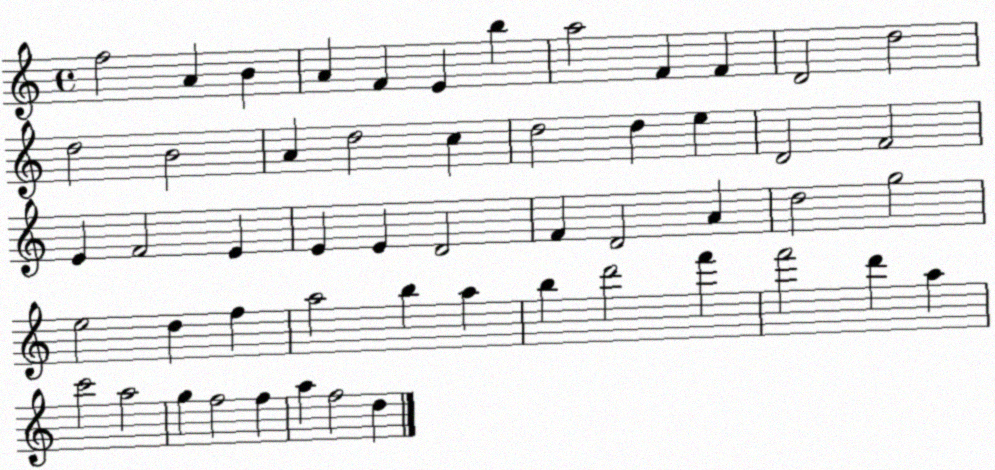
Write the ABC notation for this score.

X:1
T:
M:C
L:1/8
K:C
f4 A2 B2 | A2 F2 E2 b2 | a4 F2 F2 | D4 d4 |
d4 B4 | A2 d4 c2 | d4 d2 e2 | D4 F4 |
E2 F4 E2 | E2 E2 D4 | F2 D4 A2 | d4 g4 |
e4 d2 f2 | a4 b2 a2 | b2 d'4 f'2 | f'4 d'2 a2 |
c'4 a4 | g2 f4 f2 | a2 f4 d2 |]